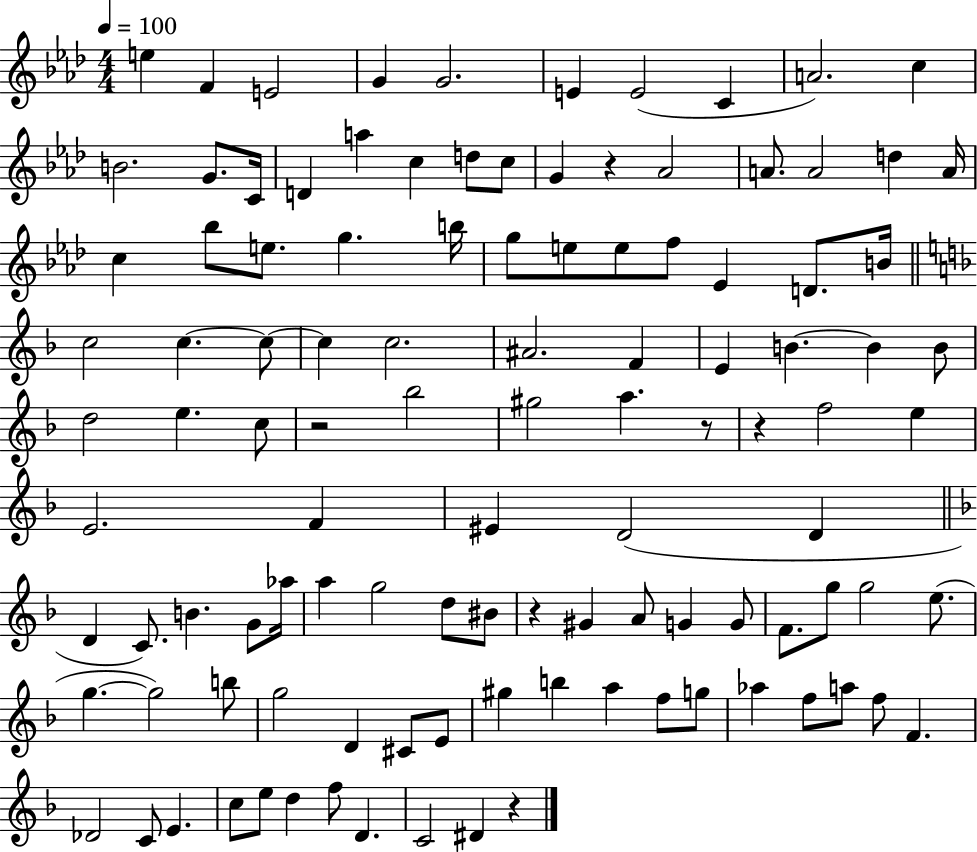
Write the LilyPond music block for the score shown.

{
  \clef treble
  \numericTimeSignature
  \time 4/4
  \key aes \major
  \tempo 4 = 100
  e''4 f'4 e'2 | g'4 g'2. | e'4 e'2( c'4 | a'2.) c''4 | \break b'2. g'8. c'16 | d'4 a''4 c''4 d''8 c''8 | g'4 r4 aes'2 | a'8. a'2 d''4 a'16 | \break c''4 bes''8 e''8. g''4. b''16 | g''8 e''8 e''8 f''8 ees'4 d'8. b'16 | \bar "||" \break \key d \minor c''2 c''4.~ c''8~ | c''4 c''2. | ais'2. f'4 | e'4 b'4.~ b'4 b'8 | \break d''2 e''4. c''8 | r2 bes''2 | gis''2 a''4. r8 | r4 f''2 e''4 | \break e'2. f'4 | eis'4 d'2( d'4 | \bar "||" \break \key d \minor d'4 c'8.) b'4. g'8 aes''16 | a''4 g''2 d''8 bis'8 | r4 gis'4 a'8 g'4 g'8 | f'8. g''8 g''2 e''8.( | \break g''4.~ g''2) b''8 | g''2 d'4 cis'8 e'8 | gis''4 b''4 a''4 f''8 g''8 | aes''4 f''8 a''8 f''8 f'4. | \break des'2 c'8 e'4. | c''8 e''8 d''4 f''8 d'4. | c'2 dis'4 r4 | \bar "|."
}